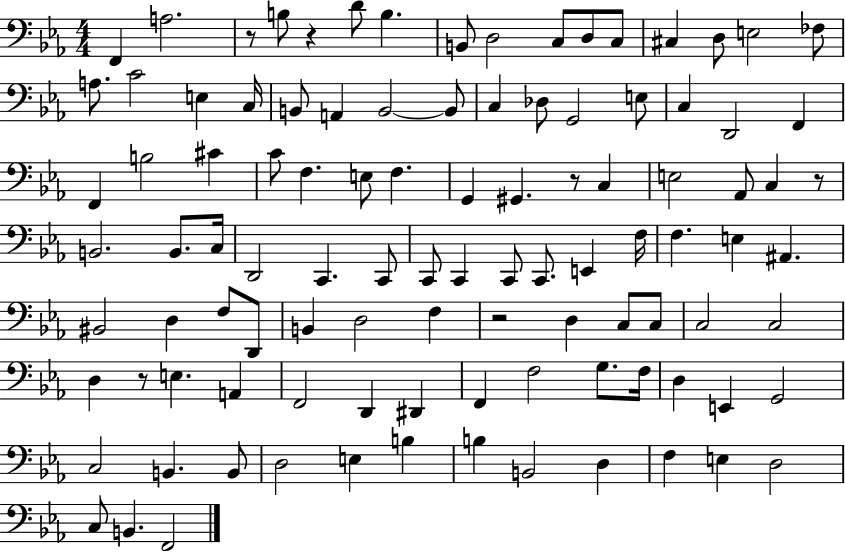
{
  \clef bass
  \numericTimeSignature
  \time 4/4
  \key ees \major
  f,4 a2. | r8 b8 r4 d'8 b4. | b,8 d2 c8 d8 c8 | cis4 d8 e2 fes8 | \break a8. c'2 e4 c16 | b,8 a,4 b,2~ b,8 | c4 des8 g,2 e8 | c4 d,2 f,4 | \break f,4 b2 cis'4 | c'8 f4. e8 f4. | g,4 gis,4. r8 c4 | e2 aes,8 c4 r8 | \break b,2. b,8. c16 | d,2 c,4. c,8 | c,8 c,4 c,8 c,8. e,4 f16 | f4. e4 ais,4. | \break bis,2 d4 f8 d,8 | b,4 d2 f4 | r2 d4 c8 c8 | c2 c2 | \break d4 r8 e4. a,4 | f,2 d,4 dis,4 | f,4 f2 g8. f16 | d4 e,4 g,2 | \break c2 b,4. b,8 | d2 e4 b4 | b4 b,2 d4 | f4 e4 d2 | \break c8 b,4. f,2 | \bar "|."
}